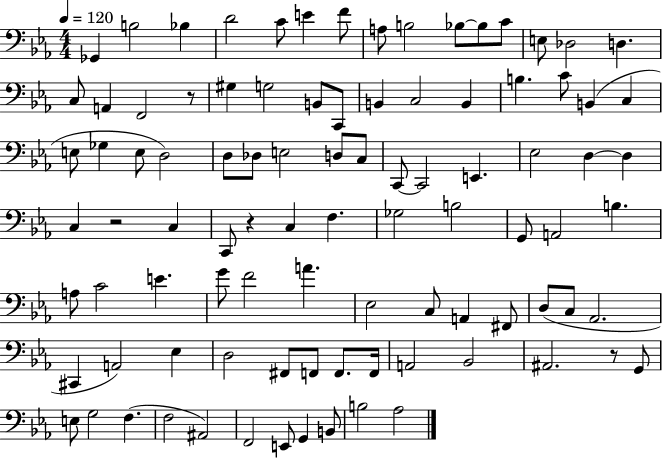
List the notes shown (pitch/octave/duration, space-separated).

Gb2/q B3/h Bb3/q D4/h C4/e E4/q F4/e A3/e B3/h Bb3/e Bb3/e C4/e E3/e Db3/h D3/q. C3/e A2/q F2/h R/e G#3/q G3/h B2/e C2/e B2/q C3/h B2/q B3/q. C4/e B2/q C3/q E3/e Gb3/q E3/e D3/h D3/e Db3/e E3/h D3/e C3/e C2/e C2/h E2/q. Eb3/h D3/q D3/q C3/q R/h C3/q C2/e R/q C3/q F3/q. Gb3/h B3/h G2/e A2/h B3/q. A3/e C4/h E4/q. G4/e F4/h A4/q. Eb3/h C3/e A2/q F#2/e D3/e C3/e Ab2/h. C#2/q A2/h Eb3/q D3/h F#2/e F2/e F2/e. F2/s A2/h Bb2/h A#2/h. R/e G2/e E3/e G3/h F3/q. F3/h A#2/h F2/h E2/e G2/q B2/e B3/h Ab3/h